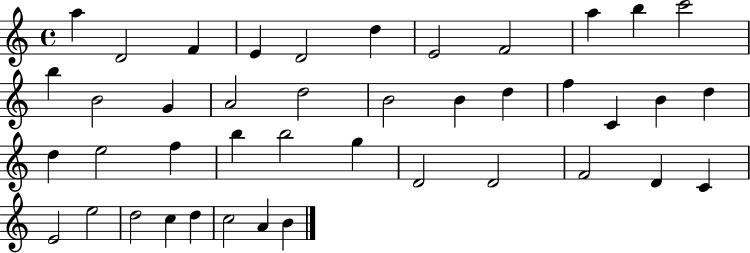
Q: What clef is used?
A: treble